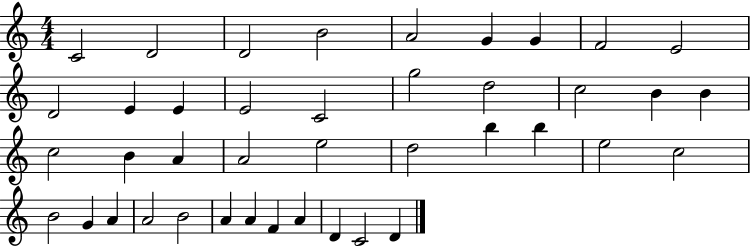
{
  \clef treble
  \numericTimeSignature
  \time 4/4
  \key c \major
  c'2 d'2 | d'2 b'2 | a'2 g'4 g'4 | f'2 e'2 | \break d'2 e'4 e'4 | e'2 c'2 | g''2 d''2 | c''2 b'4 b'4 | \break c''2 b'4 a'4 | a'2 e''2 | d''2 b''4 b''4 | e''2 c''2 | \break b'2 g'4 a'4 | a'2 b'2 | a'4 a'4 f'4 a'4 | d'4 c'2 d'4 | \break \bar "|."
}